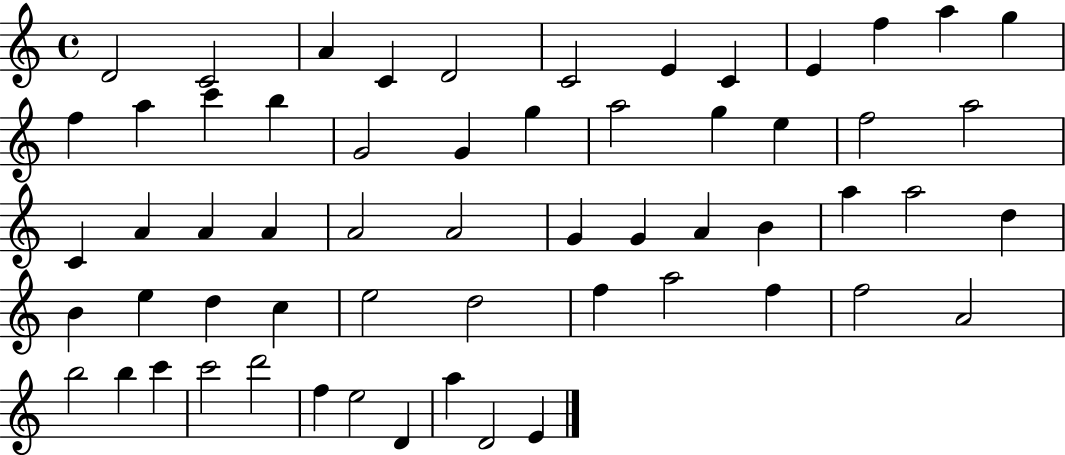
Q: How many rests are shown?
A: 0